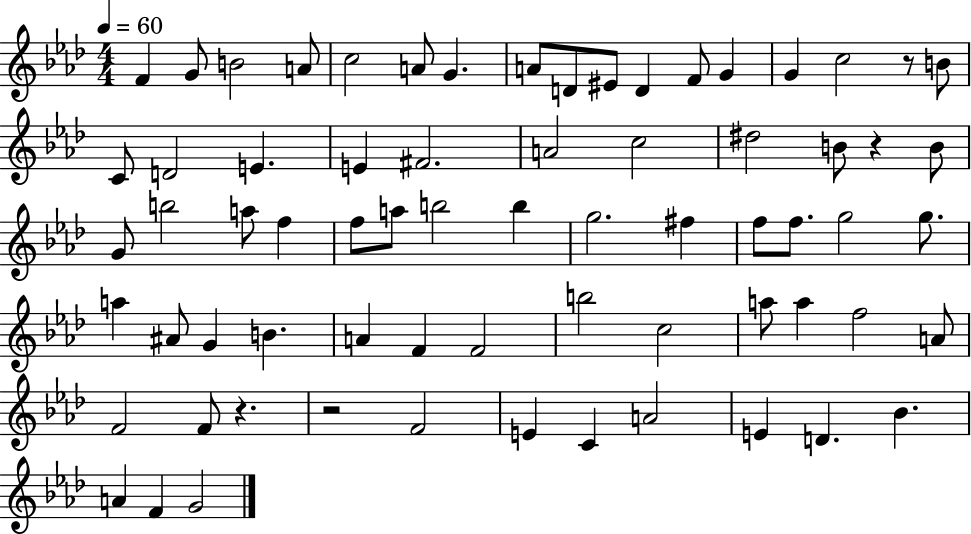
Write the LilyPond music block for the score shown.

{
  \clef treble
  \numericTimeSignature
  \time 4/4
  \key aes \major
  \tempo 4 = 60
  f'4 g'8 b'2 a'8 | c''2 a'8 g'4. | a'8 d'8 eis'8 d'4 f'8 g'4 | g'4 c''2 r8 b'8 | \break c'8 d'2 e'4. | e'4 fis'2. | a'2 c''2 | dis''2 b'8 r4 b'8 | \break g'8 b''2 a''8 f''4 | f''8 a''8 b''2 b''4 | g''2. fis''4 | f''8 f''8. g''2 g''8. | \break a''4 ais'8 g'4 b'4. | a'4 f'4 f'2 | b''2 c''2 | a''8 a''4 f''2 a'8 | \break f'2 f'8 r4. | r2 f'2 | e'4 c'4 a'2 | e'4 d'4. bes'4. | \break a'4 f'4 g'2 | \bar "|."
}